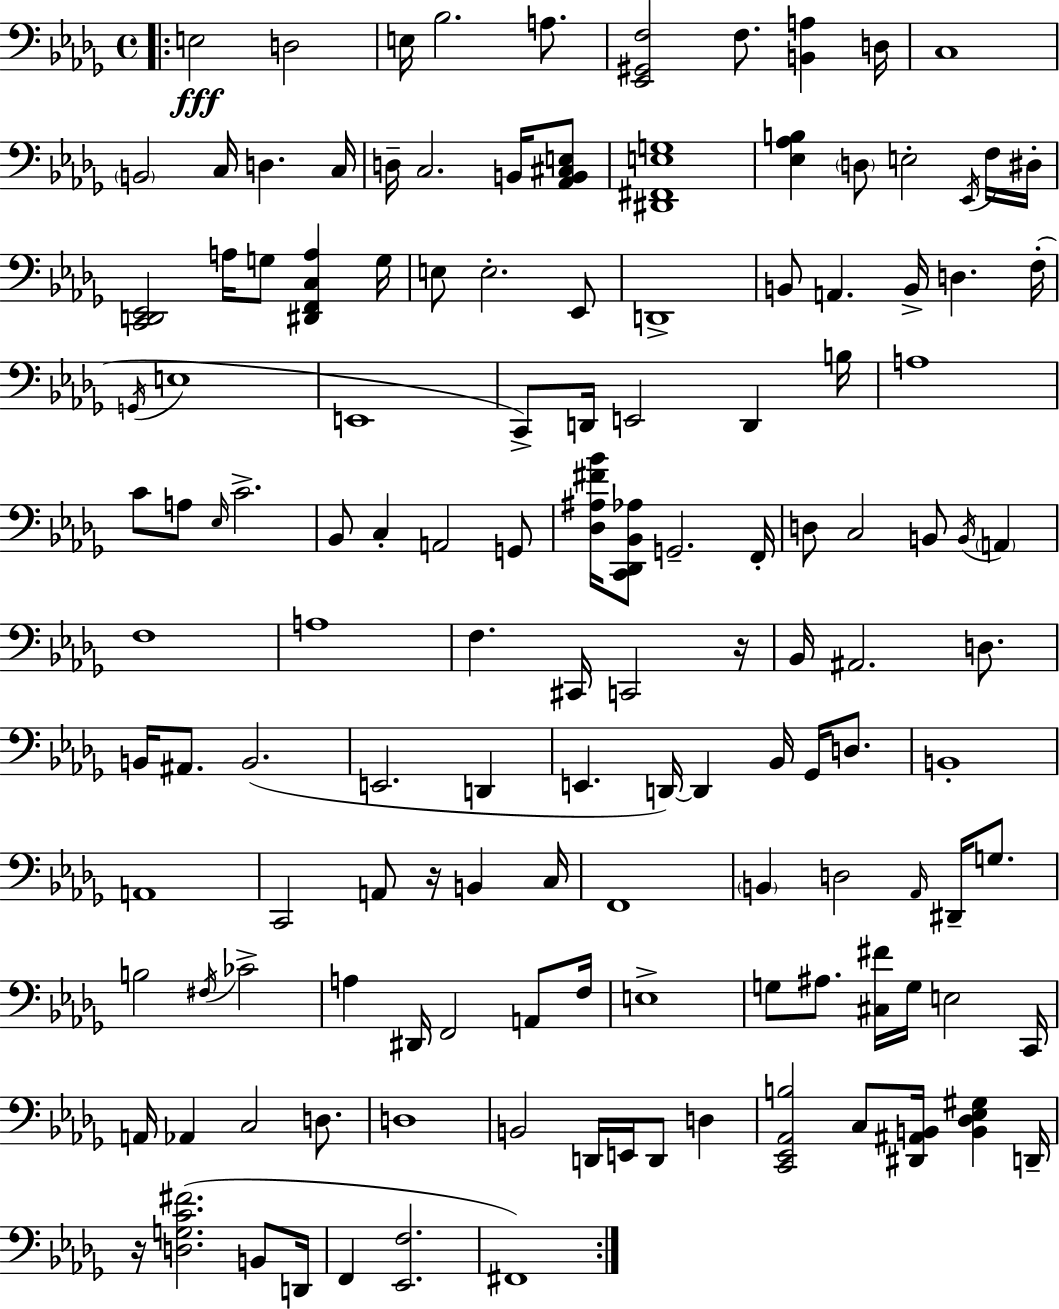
E3/h D3/h E3/s Bb3/h. A3/e. [Eb2,G#2,F3]/h F3/e. [B2,A3]/q D3/s C3/w B2/h C3/s D3/q. C3/s D3/s C3/h. B2/s [Ab2,B2,C#3,E3]/e [D#2,F#2,E3,G3]/w [Eb3,Ab3,B3]/q D3/e E3/h {Eb2/s} F3/s D#3/s [C2,D2,Eb2]/h A3/s G3/e [D#2,F2,C3,A3]/q G3/s E3/e E3/h. Eb2/e D2/w B2/e A2/q. B2/s D3/q. F3/s {G2/s} E3/w E2/w C2/e D2/s E2/h D2/q B3/s A3/w C4/e A3/e {Eb3/s} C4/h. Bb2/e C3/q A2/h G2/e [Db3,A#3,F#4,Bb4]/s [C2,Db2,Bb2,Ab3]/e G2/h. F2/s D3/e C3/h B2/e {B2/s} A2/q F3/w A3/w F3/q. C#2/s C2/h R/s Bb2/s A#2/h. D3/e. B2/s A#2/e. B2/h. E2/h. D2/q E2/q. D2/s D2/q Bb2/s Gb2/s D3/e. B2/w A2/w C2/h A2/e R/s B2/q C3/s F2/w B2/q D3/h {Ab2/s} D#2/s G3/e. B3/h {F#3/s} Cb4/h A3/q D#2/s F2/h A2/e F3/s E3/w G3/e A#3/e. [C#3,F#4]/s G3/s E3/h C2/s A2/s Ab2/q C3/h D3/e. D3/w B2/h D2/s E2/s D2/e D3/q [C2,Eb2,Ab2,B3]/h C3/e [D#2,A#2,B2]/s [B2,Db3,Eb3,G#3]/q D2/s R/s [D3,G3,C4,F#4]/h. B2/e D2/s F2/q [Eb2,F3]/h. F#2/w